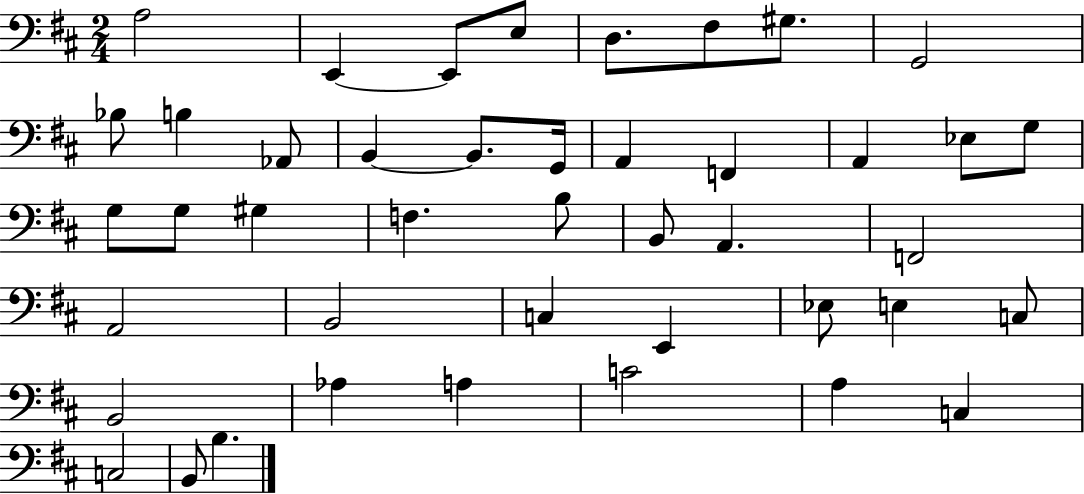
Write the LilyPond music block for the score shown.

{
  \clef bass
  \numericTimeSignature
  \time 2/4
  \key d \major
  a2 | e,4~ e,8 e8 | d8. fis8 gis8. | g,2 | \break bes8 b4 aes,8 | b,4~ b,8. g,16 | a,4 f,4 | a,4 ees8 g8 | \break g8 g8 gis4 | f4. b8 | b,8 a,4. | f,2 | \break a,2 | b,2 | c4 e,4 | ees8 e4 c8 | \break b,2 | aes4 a4 | c'2 | a4 c4 | \break c2 | b,8 b4. | \bar "|."
}